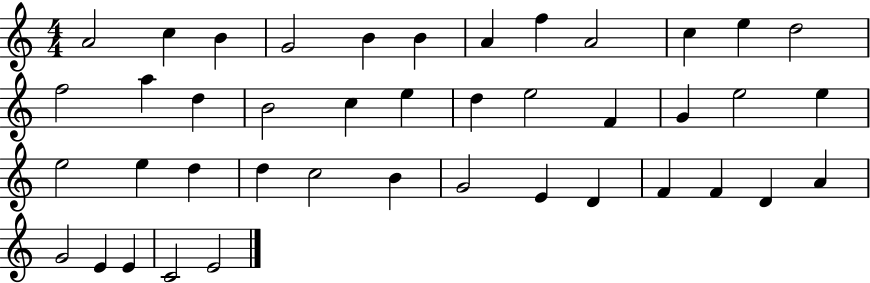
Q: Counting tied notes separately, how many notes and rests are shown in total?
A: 42